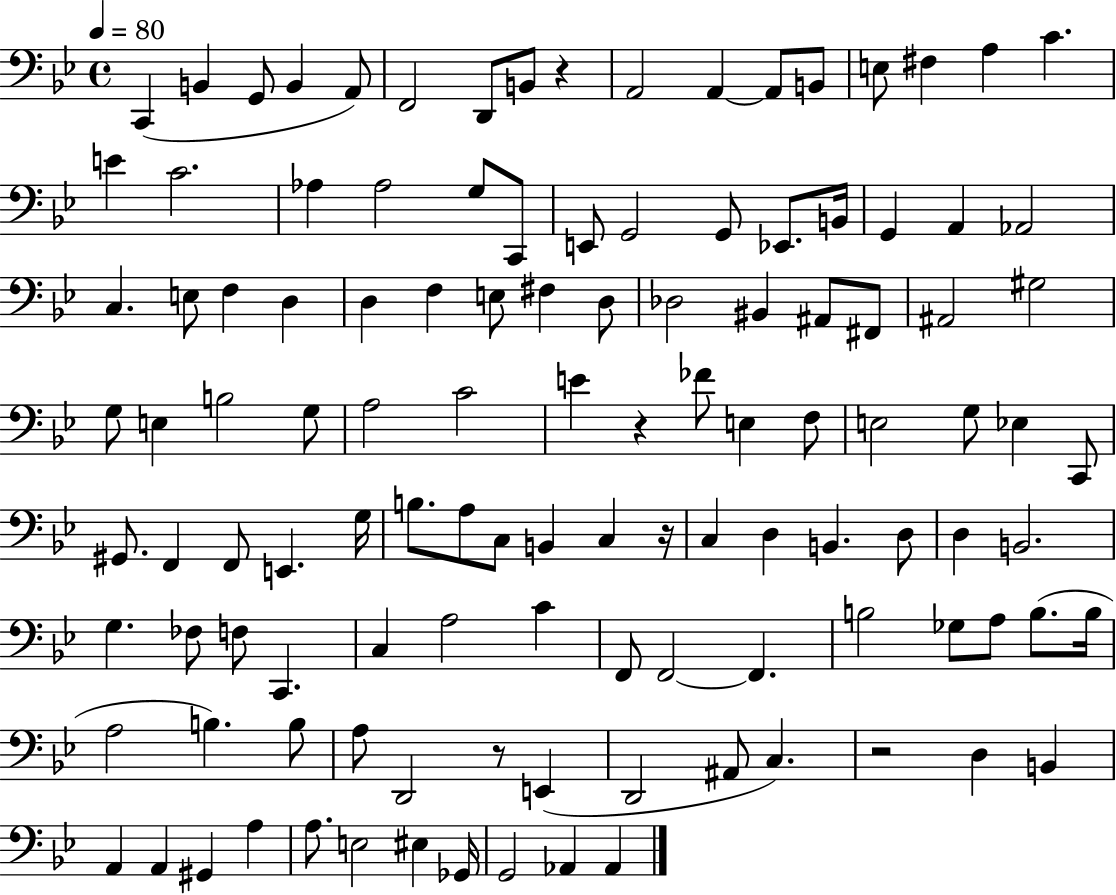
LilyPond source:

{
  \clef bass
  \time 4/4
  \defaultTimeSignature
  \key bes \major
  \tempo 4 = 80
  c,4( b,4 g,8 b,4 a,8) | f,2 d,8 b,8 r4 | a,2 a,4~ a,8 b,8 | e8 fis4 a4 c'4. | \break e'4 c'2. | aes4 aes2 g8 c,8 | e,8 g,2 g,8 ees,8. b,16 | g,4 a,4 aes,2 | \break c4. e8 f4 d4 | d4 f4 e8 fis4 d8 | des2 bis,4 ais,8 fis,8 | ais,2 gis2 | \break g8 e4 b2 g8 | a2 c'2 | e'4 r4 fes'8 e4 f8 | e2 g8 ees4 c,8 | \break gis,8. f,4 f,8 e,4. g16 | b8. a8 c8 b,4 c4 r16 | c4 d4 b,4. d8 | d4 b,2. | \break g4. fes8 f8 c,4. | c4 a2 c'4 | f,8 f,2~ f,4. | b2 ges8 a8 b8.( b16 | \break a2 b4.) b8 | a8 d,2 r8 e,4( | d,2 ais,8 c4.) | r2 d4 b,4 | \break a,4 a,4 gis,4 a4 | a8. e2 eis4 ges,16 | g,2 aes,4 aes,4 | \bar "|."
}